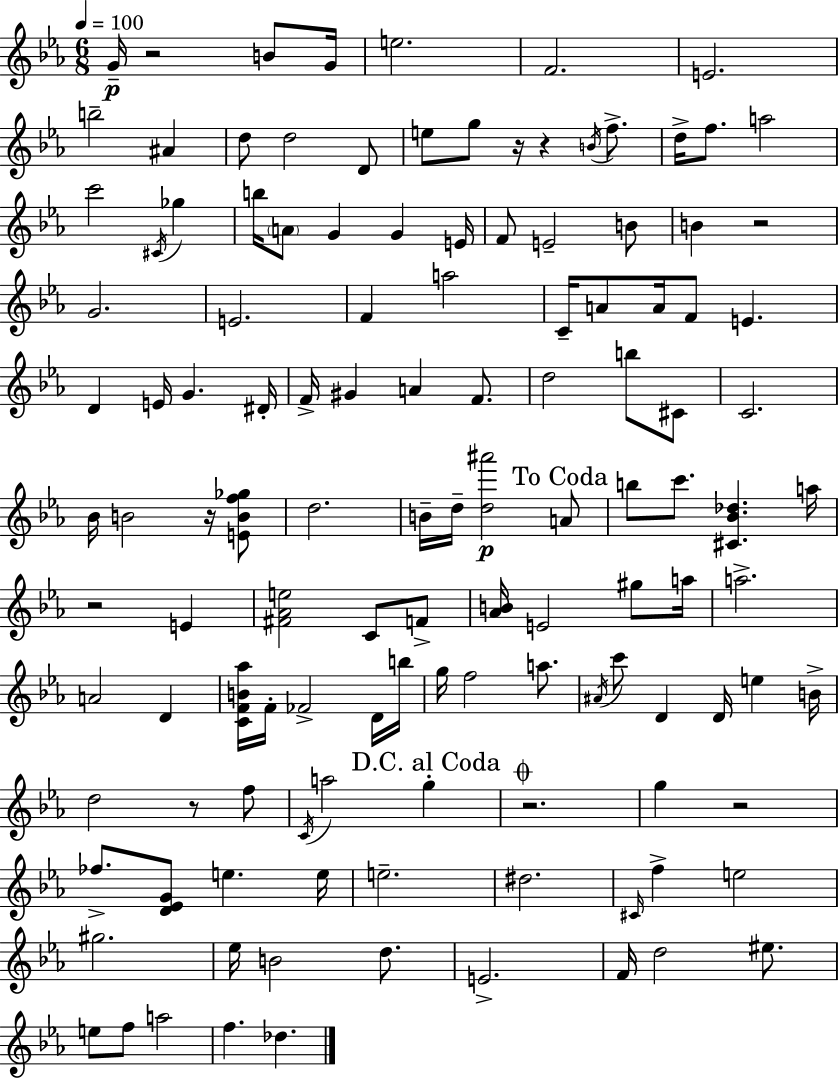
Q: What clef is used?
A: treble